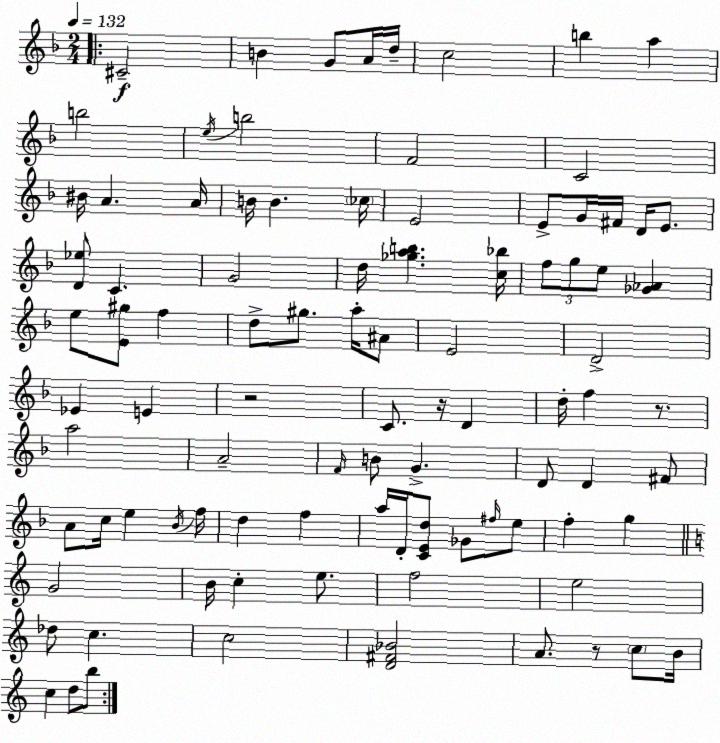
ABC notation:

X:1
T:
M:2/4
L:1/8
Q:1/4=132
K:Dm
|: !f!!tenuto!^C4 | =B2 G A/2 !tenuto!d/2 | c4 | =b2 a2 |
=b4 | {/e/2} =b4 | F4 | C4 |
^B/2 A3 A/2 | =B/2 =B3 _c/2 | E4 | !accent!E G/2 ^F/2 D/2 E3/2 |
[D_e] C3 | G4 | d/2 [_ga=b]3 [c_b]/2 | (3f g e [_G_A]2 |
e [E^g] f2 | !accent!d ^g3/2 .a/2 ^A | E4 | !accent!D4 |
_E2 =E2 | z4 | C3/2 z/2 D2 | .d/2 f2 z3/2 |
a4 | !tenuto!A4 | {F/2} =B !accent!G3 | D D2 ^F |
A c/2 e2 {/B/2} f/2 | d2 f2 | a/2 .D/2 [CEd] _G {^f/2} e | .f2 g2 ||
K:Am
G4 | B/2 .c2 e3/2 | f4 | e4 |
_d c3 | c4 | [D^F_B]4 | A3/2 z c B/2 |
c2 d b :|